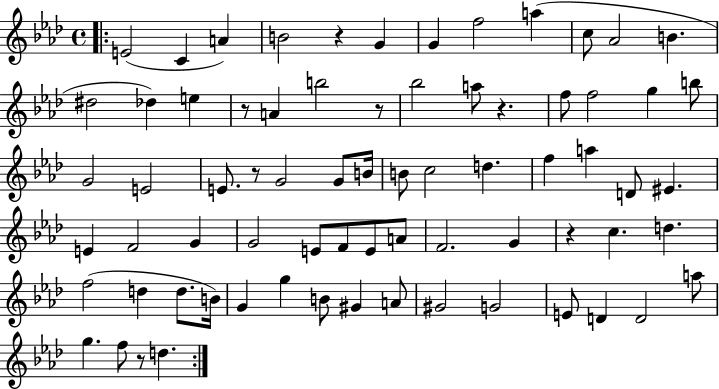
{
  \clef treble
  \time 4/4
  \defaultTimeSignature
  \key aes \major
  \repeat volta 2 { \bar ".|:" e'2( c'4 a'4) | b'2 r4 g'4 | g'4 f''2 a''4( | c''8 aes'2 b'4. | \break dis''2 des''4) e''4 | r8 a'4 b''2 r8 | bes''2 a''8 r4. | f''8 f''2 g''4 b''8 | \break g'2 e'2 | e'8. r8 g'2 g'8 b'16 | b'8 c''2 d''4. | f''4 a''4 d'8 eis'4. | \break e'4 f'2 g'4 | g'2 e'8 f'8 e'8 a'8 | f'2. g'4 | r4 c''4. d''4. | \break f''2( d''4 d''8. b'16) | g'4 g''4 b'8 gis'4 a'8 | gis'2 g'2 | e'8 d'4 d'2 a''8 | \break g''4. f''8 r8 d''4. | }
}